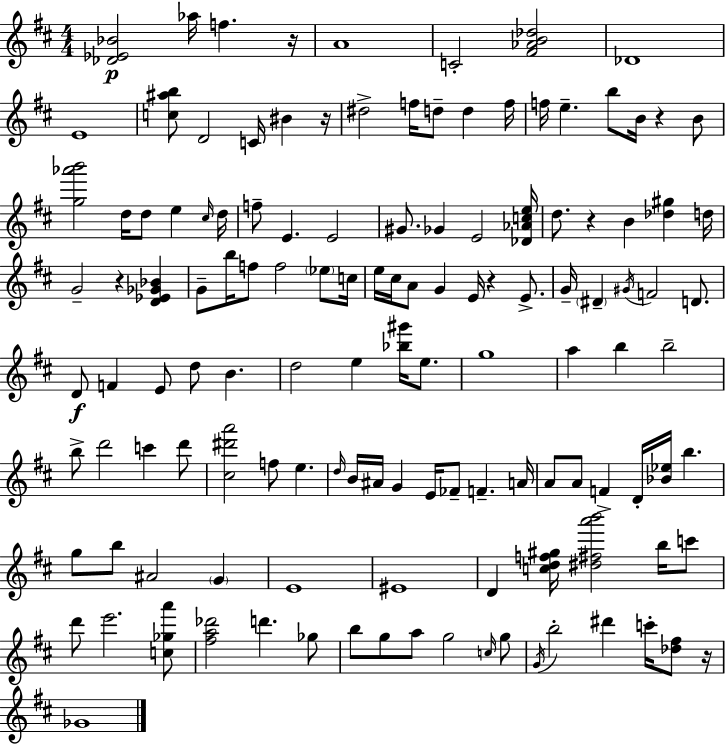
{
  \clef treble
  \numericTimeSignature
  \time 4/4
  \key d \major
  <des' ees' bes'>2\p aes''16 f''4. r16 | a'1 | c'2-. <fis' aes' b' des''>2 | des'1 | \break e'1 | <c'' ais'' b''>8 d'2 c'16 bis'4 r16 | dis''2-> f''16 d''8-- d''4 f''16 | f''16 e''4.-- b''8 b'16 r4 b'8 | \break <g'' aes''' b'''>2 d''16 d''8 e''4 \grace { cis''16 } d''16 | f''8-- e'4. e'2 | gis'8. ges'4 e'2 <des' aes' c'' e''>16 | d''8. r4 b'4 <des'' gis''>4 d''16 | \break g'2-- r4 <d' ees' ges' bes'>4 | g'8-- b''16 f''8 f''2 \parenthesize ees''8 c''16 | e''16 cis''16 a'8 g'4 e'16 r4 e'8.-> | g'16-- \parenthesize dis'4-- \acciaccatura { gis'16 } f'2 d'8. | \break d'8\f f'4 e'8 d''8 b'4. | d''2 e''4 <bes'' gis'''>16 e''8. | g''1 | a''4 b''4 b''2-- | \break b''8-> d'''2 c'''4 d'''8 | <cis'' dis''' a'''>2 f''8 e''4. | \grace { d''16 } b'16 ais'16 g'4 e'16 fes'8-- f'4.-- a'16 | a'8 a'8 f'4-> d'16-. <bes' ees''>16 b''4. | \break g''8 b''8 ais'2 \parenthesize g'4 | e'1 | eis'1 | d'4 <c'' d'' f'' gis''>16 <dis'' fis'' a''' b'''>2 b''16 c'''8 | \break d'''8 e'''2. <c'' ges'' a'''>8 | <fis'' a'' des'''>2 d'''4. ges''8 | b''8 g''8 a''8 g''2 \grace { c''16 } g''8 | \acciaccatura { g'16 } b''2-. dis'''4 c'''16-. <des'' fis''>8 r16 | \break ges'1 | \bar "|."
}